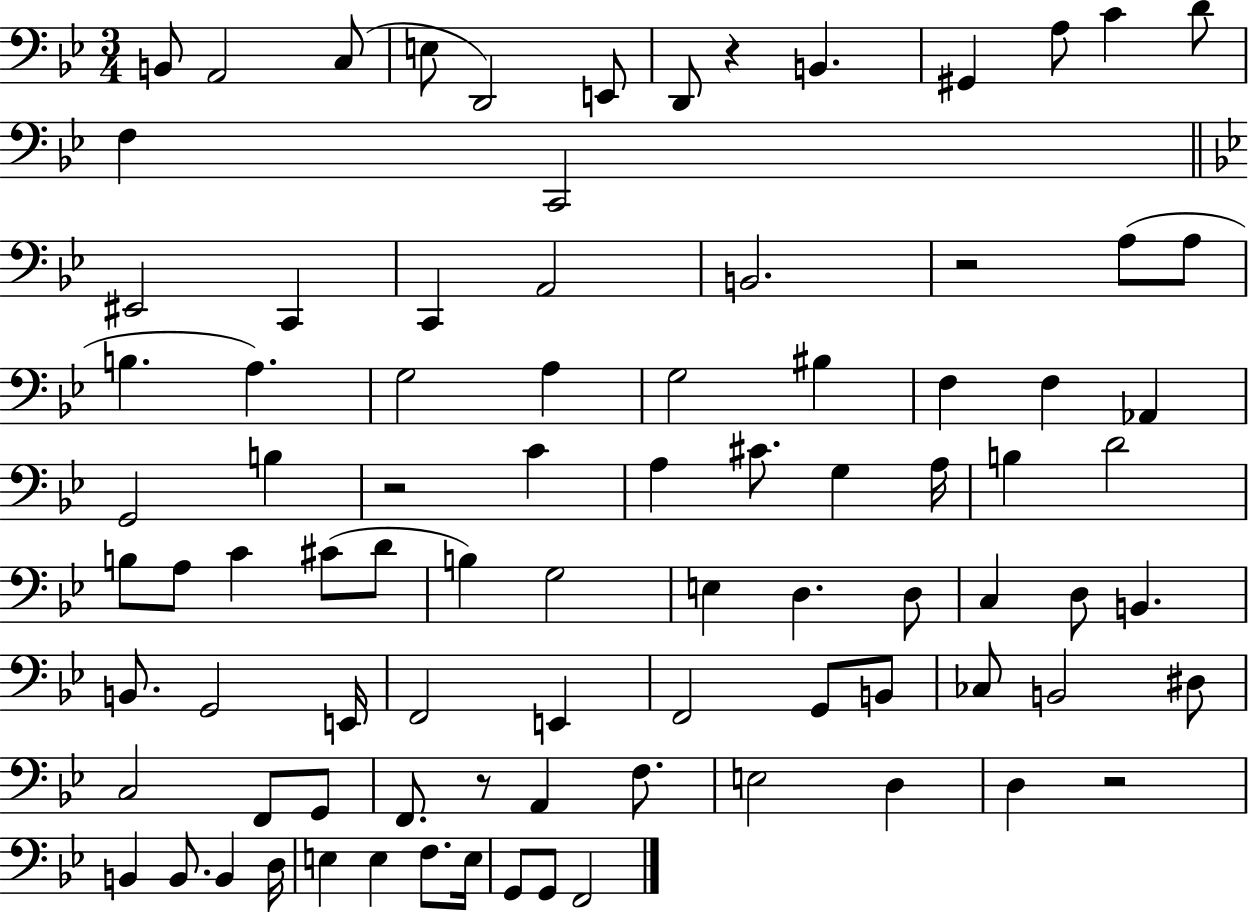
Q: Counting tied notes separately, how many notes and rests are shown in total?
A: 88